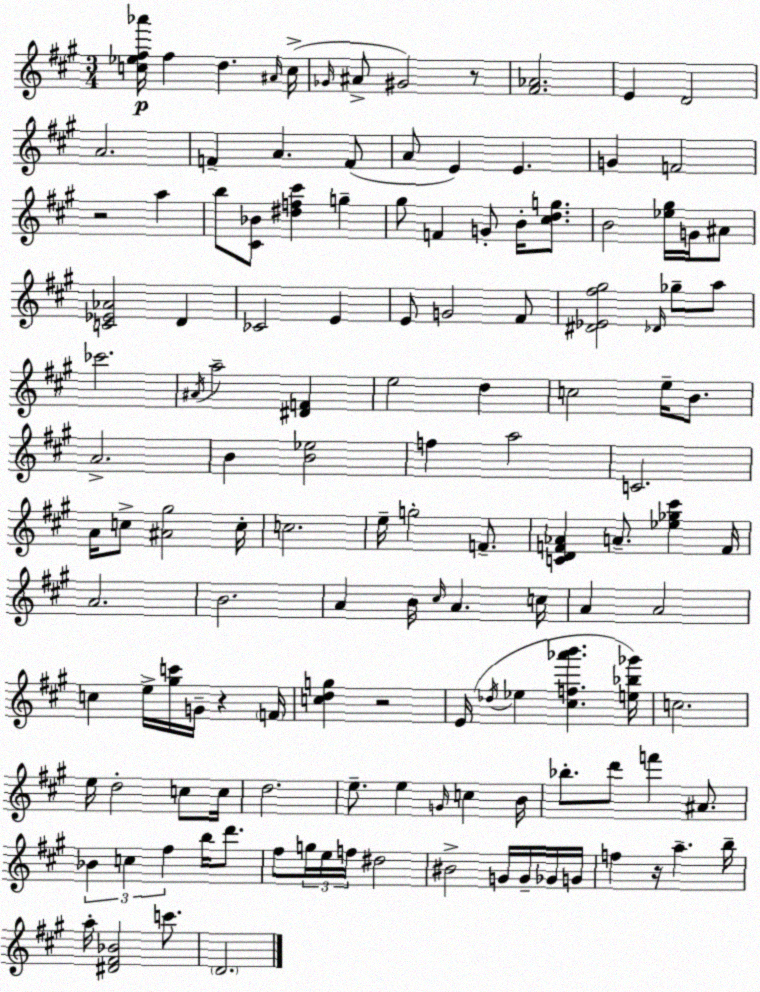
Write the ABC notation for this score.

X:1
T:
M:3/4
L:1/8
K:A
!p![=c_ef_a']/2 f2 d3 {^A/2} (!accent!=c/2 | {_G/2} !accent!^A ^G4) z | [F_A]6 | E2 D4 |
A6 | !tenuto!=F2 A3 (=F | A E2) E3 | =G2 =F4 |
z4 a2 | b [C_B] [^d=fc']2 !tenuto!=g2 | g =F2 .=G .B/2 [cd=g]3/2 | B4 [_eg]/2 =G/2 ^A |
[=C_E_A]4 D2 | _C4 E2 | E =G4 F | [^D_Efg]4 {_D/2} !tenuto!_g a |
_c'6 | {/^A/2} !tenuto!=a4 [^D=F]2 | e4 d2 | =c4 !tenuto!e/2 B3/2 |
!accent!A6 | B2 [B_e]4 | =f2 a4 | =C6 |
A/2 !accent!=c [^Ag]4 .=c/2 | =c6 | !tenuto!e/2 .=g4 !tenuto!=F3/2 | [=CD=F_A]2 !tenuto!=A3/2 [_e_g^c']2 =F/2 |
A6 | B6 | A2 B/2 {c/2} A3 =c/2 | A2 A4 |
=c2 !accent!e/2 [g=c']/2 !tenuto!=G/2 z2 =F/2 | [=cd=g]2 z4 | (E/2 {/_d/2} _e2 [c=f_a'b']3 [=e_b_g']/2) | =c6 |
e/2 .d4 =c =c/2 | d6 | !tenuto!e3/2 e2 {=G/2} =c2 B/2 | ._b3/2 d' =f'2 ^A3/2 |
(3_B2 =c2 f2 =b/2 d'3/2 | f (3=g/2 e/2 =f/2 ^d4 | !accent!^B4 =G/2 !tenuto!=G/2 _G/2 =G/2 | =f2 z/2 !tenuto!a3 !tenuto!b/2 |
.a/2 [^DF_B]4 =c'3/2 | D6 |]